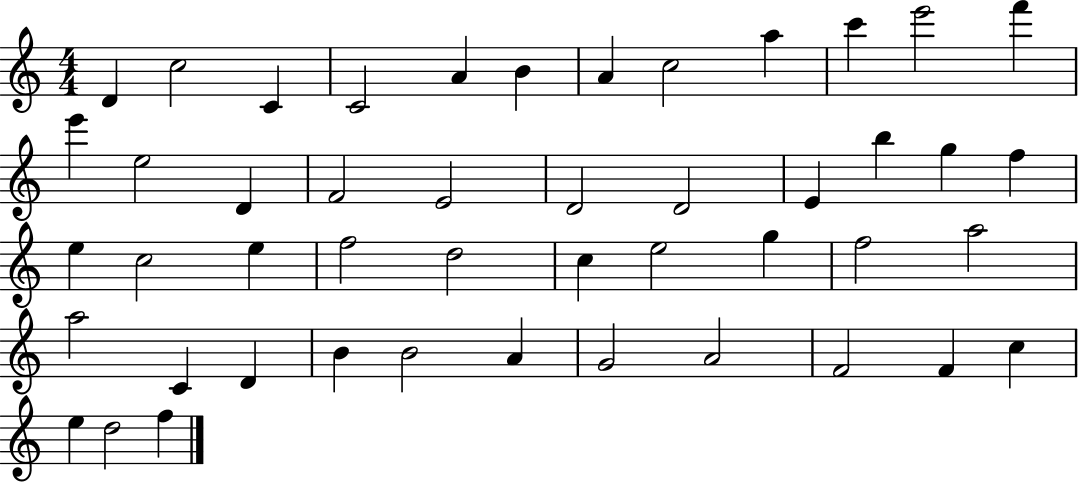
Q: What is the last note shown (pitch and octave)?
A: F5